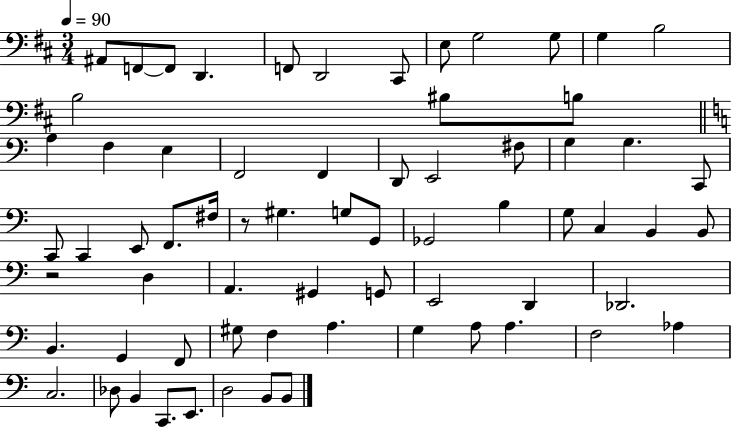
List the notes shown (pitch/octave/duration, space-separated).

A#2/e F2/e F2/e D2/q. F2/e D2/h C#2/e E3/e G3/h G3/e G3/q B3/h B3/h B#3/e B3/e A3/q F3/q E3/q F2/h F2/q D2/e E2/h F#3/e G3/q G3/q. C2/e C2/e C2/q E2/e F2/e. F#3/s R/e G#3/q. G3/e G2/e Gb2/h B3/q G3/e C3/q B2/q B2/e R/h D3/q A2/q. G#2/q G2/e E2/h D2/q Db2/h. B2/q. G2/q F2/e G#3/e F3/q A3/q. G3/q A3/e A3/q. F3/h Ab3/q C3/h. Db3/e B2/q C2/e. E2/e. D3/h B2/e B2/e